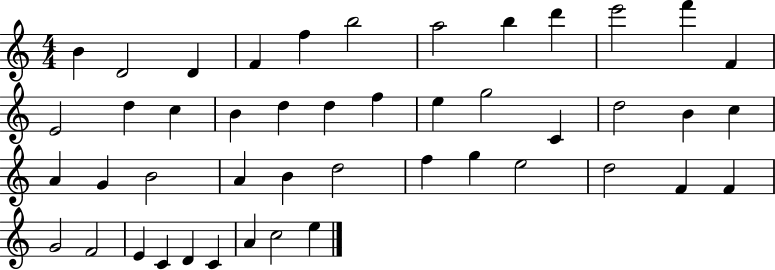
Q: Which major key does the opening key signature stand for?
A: C major